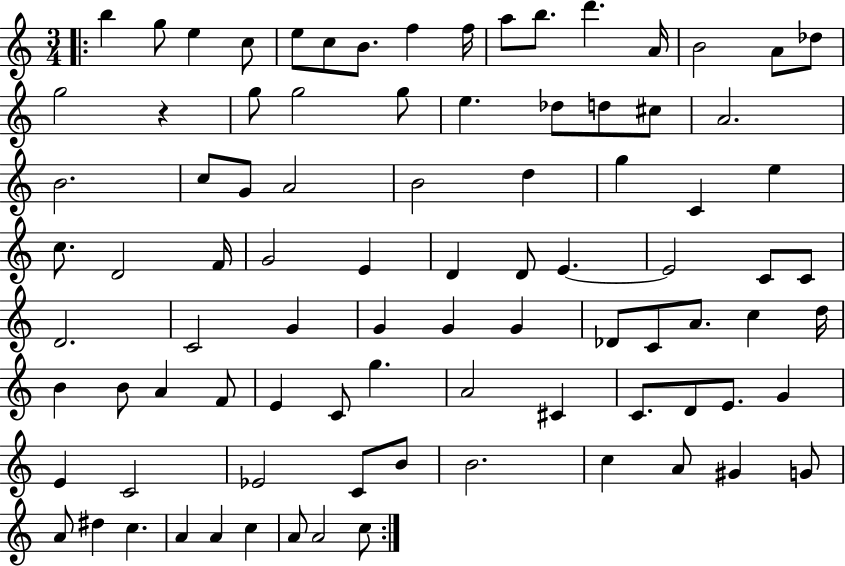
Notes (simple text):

B5/q G5/e E5/q C5/e E5/e C5/e B4/e. F5/q F5/s A5/e B5/e. D6/q. A4/s B4/h A4/e Db5/e G5/h R/q G5/e G5/h G5/e E5/q. Db5/e D5/e C#5/e A4/h. B4/h. C5/e G4/e A4/h B4/h D5/q G5/q C4/q E5/q C5/e. D4/h F4/s G4/h E4/q D4/q D4/e E4/q. E4/h C4/e C4/e D4/h. C4/h G4/q G4/q G4/q G4/q Db4/e C4/e A4/e. C5/q D5/s B4/q B4/e A4/q F4/e E4/q C4/e G5/q. A4/h C#4/q C4/e. D4/e E4/e. G4/q E4/q C4/h Eb4/h C4/e B4/e B4/h. C5/q A4/e G#4/q G4/e A4/e D#5/q C5/q. A4/q A4/q C5/q A4/e A4/h C5/e